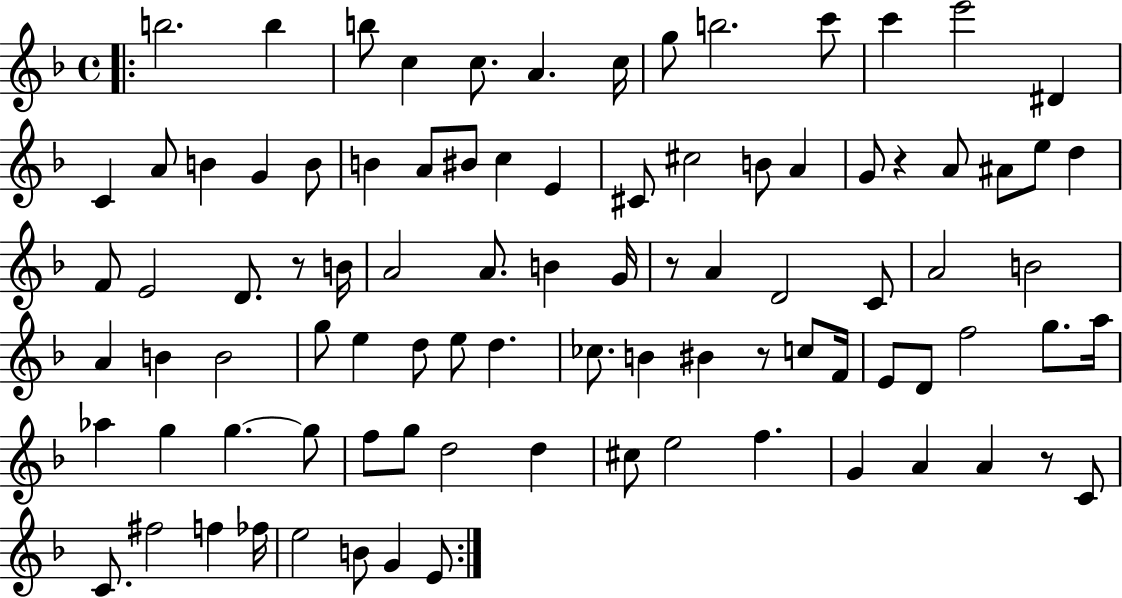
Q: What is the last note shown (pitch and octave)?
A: E4